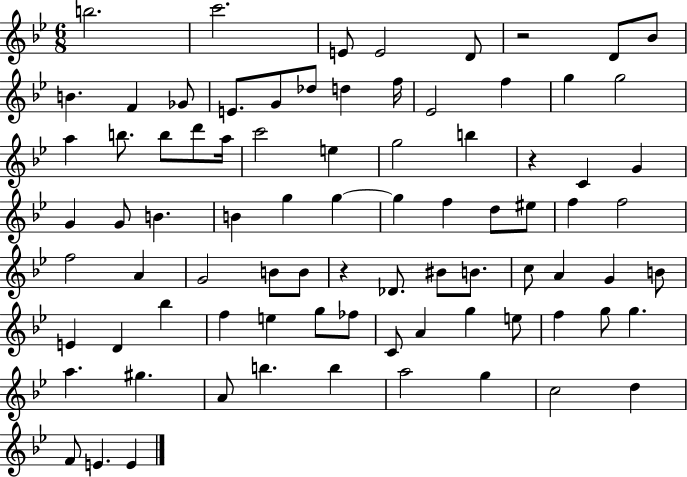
B5/h. C6/h. E4/e E4/h D4/e R/h D4/e Bb4/e B4/q. F4/q Gb4/e E4/e. G4/e Db5/e D5/q F5/s Eb4/h F5/q G5/q G5/h A5/q B5/e. B5/e D6/e A5/s C6/h E5/q G5/h B5/q R/q C4/q G4/q G4/q G4/e B4/q. B4/q G5/q G5/q G5/q F5/q D5/e E#5/e F5/q F5/h F5/h A4/q G4/h B4/e B4/e R/q Db4/e. B#4/e B4/e. C5/e A4/q G4/q B4/e E4/q D4/q Bb5/q F5/q E5/q G5/e Fb5/e C4/e A4/q G5/q E5/e F5/q G5/e G5/q. A5/q. G#5/q. A4/e B5/q. B5/q A5/h G5/q C5/h D5/q F4/e E4/q. E4/q